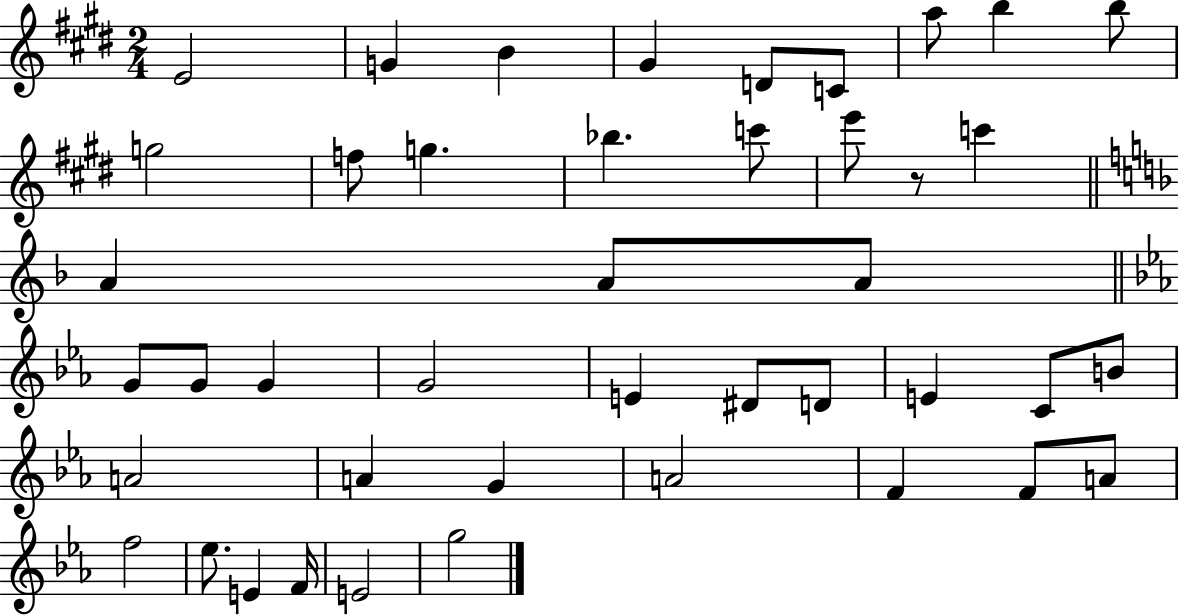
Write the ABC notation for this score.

X:1
T:
M:2/4
L:1/8
K:E
E4 | =G2 B2 | G2 =D =C | a b2 b |
=g4 | =f =g3 | _b3 =c' | e' z =c'2 ||
K:F
A2 A A ||
K:Eb
G G G2 | G4 | =E2 ^D =D | =E2 C =B |
=A4 | =A2 G2 | =A4 | F2 F =A |
f4 | e3/2 =E2 F/2 | =E4 | g4 |]